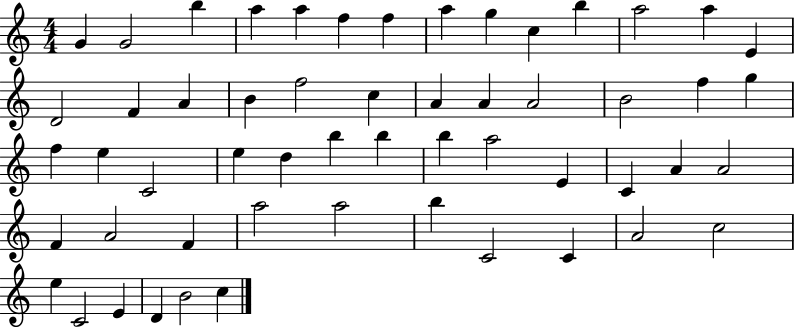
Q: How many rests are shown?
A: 0